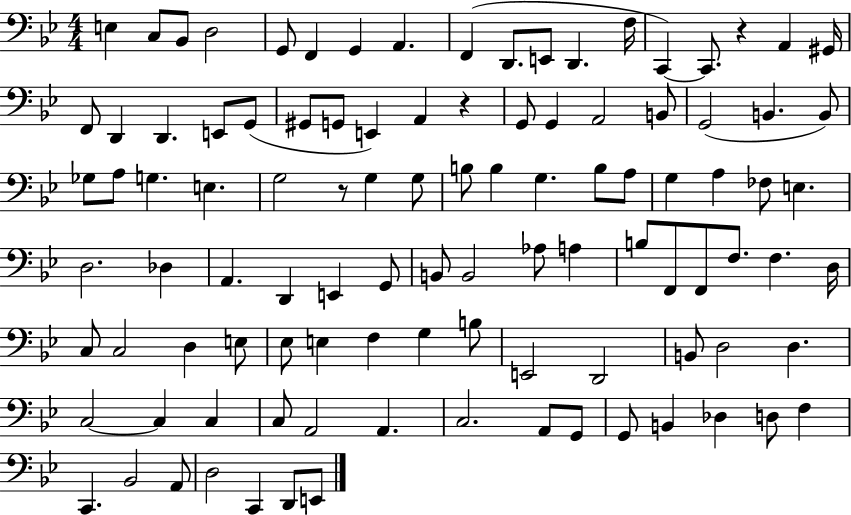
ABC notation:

X:1
T:
M:4/4
L:1/8
K:Bb clef=bass
=E,2 C, B,, D,4 | G,, F,,2 G,,2 A,,3 | (F,,2 D,,3/2 =E,, D,,3 F,/2 | C,,2-) C,,3/2 z2 A,,2 ^G,,/2 |
F,, D,,2 D,,3 =E,, (G,, | ^G,, =G,, =E,,2) A,,2 z2 | G,, G,,2 A,,4 =B,, | (G,,4 =B,,3 =B,,) |
_G, A, =G,3 =E,3 | G,4 z G,2 G, | =B, =B,2 G,3 =B, A, | G,2 A,2 _F, =E,3 |
D,6 _D,2 | A,,3 D,,2 =E,,2 G,, | =B,, =B,,4 _A, =A,2 | =B, F,, F,, F,3/2 F,3 D,/2 |
C, C,4 D,2 =E, | E, =E,2 F,2 G,2 =B, | =E,,4 D,,4 | =B,, D,4 D,3 |
C,4- C,2 C,2 | C, A,,4 A,,3 | C,6 A,, G,, | G,, =B,,2 _D,2 =D, F,2 |
C,,3 B,,4 A,, | D,4 C,,2 D,, =E,, |]